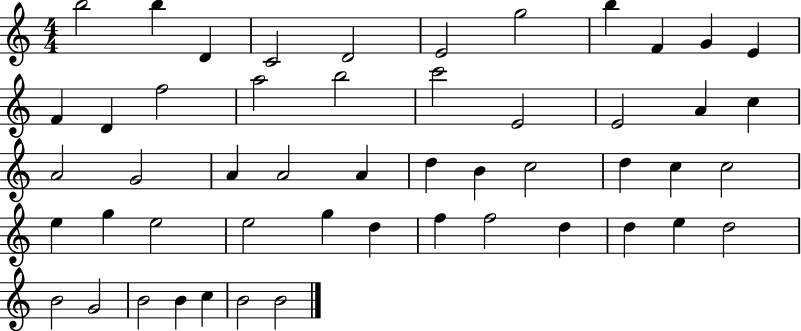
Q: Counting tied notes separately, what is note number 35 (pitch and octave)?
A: E5